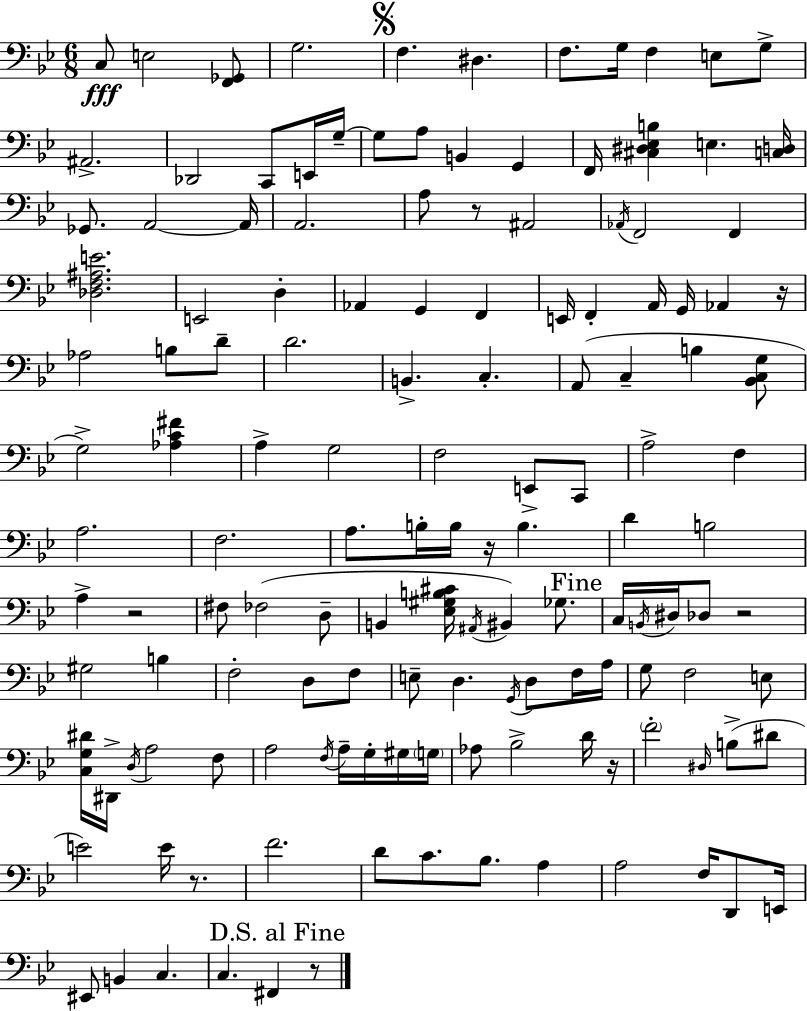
{
  \clef bass
  \numericTimeSignature
  \time 6/8
  \key bes \major
  c8\fff e2 <f, ges,>8 | g2. | \mark \markup { \musicglyph "scripts.segno" } f4. dis4. | f8. g16 f4 e8 g8-> | \break ais,2.-> | des,2 c,8 e,16 g16--~ | g8 a8 b,4 g,4 | f,16 <cis dis ees b>4 e4. <c d>16 | \break ges,8. a,2~ a,16 | a,2. | a8 r8 ais,2 | \acciaccatura { aes,16 } f,2 f,4 | \break <des f ais e'>2. | e,2 d4-. | aes,4 g,4 f,4 | e,16 f,4-. a,16 g,16 aes,4 r16 | \break aes2 b8 d'8-- | d'2. | b,4.-> c4.-. | a,8( c4-- b4 <bes, c g>8 | \break g2->) <aes c' fis'>4 | a4-> g2 | f2 e,8-> c,8 | a2-> f4 | \break a2. | f2. | a8. b16-. b16 r16 b4. | d'4 b2 | \break a4-> r2 | fis8 fes2( d8-- | b,4 <ees gis b cis'>16 \acciaccatura { ais,16 }) bis,4 ges8. | \once \override Score.RehearsalMark.break-visibility = #begin-of-line-invisible \once \override Score.RehearsalMark.self-alignment-X = #RIGHT \mark "Fine" c16 \acciaccatura { b,16 } dis16 des8 r2 | \break gis2 b4 | f2-. d8 f8 | e8-- d4. \acciaccatura { g,16 } d8 f16 a16 | g8 f2 e8 | \break <c g dis'>16 dis,16-> \acciaccatura { d16 } a2 f8 | a2 \acciaccatura { f16 } a16-- g16-. gis16 \parenthesize g16 | aes8 bes2-> d'16 r16 | \parenthesize f'2-. \grace { dis16 }( b8-> dis'8 | \break e'2) e'16 r8. | f'2. | d'8 c'8. bes8. a4 | a2 f16 d,8 e,16 | \break eis,8 b,4 c4. | c4. fis,4 r8 | \once \override Score.RehearsalMark.break-visibility = #begin-of-line-invisible \once \override Score.RehearsalMark.self-alignment-X = #RIGHT \mark "D.S. al Fine" \bar "|."
}